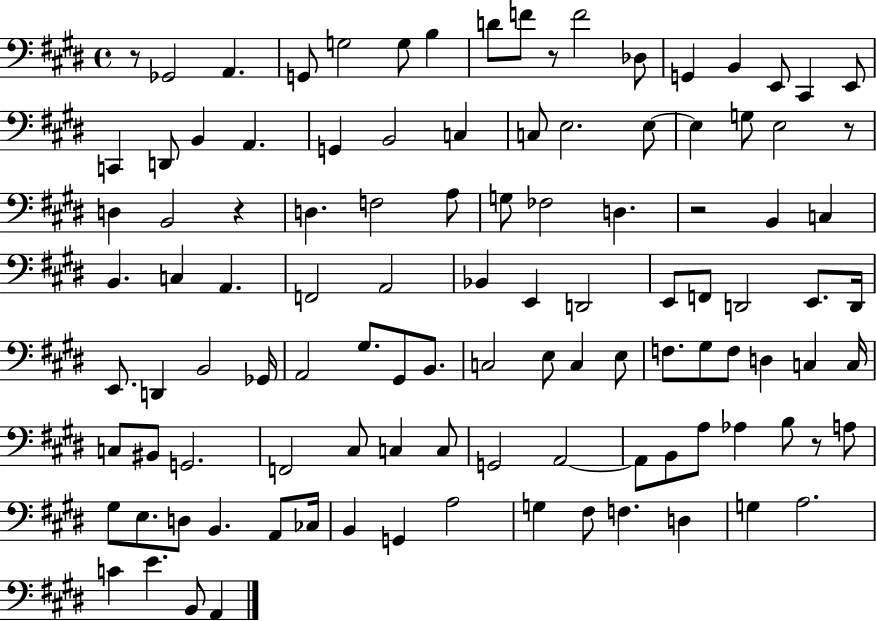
X:1
T:
M:C
L:1/8
K:E clef=bass
z _G,,4 A,,3 | =G,, =G,4 =G, B,2 | =D =F z =F4 _D, | =G,,2 B,,2 E,, C,,2 E,, |
=C,,2 =D,, B,,2 A,,3 | =G,,2 B,,4 =C,2 | =C, E,6 E,- | E,2 =G, E,4 z |
=D,2 B,,4 z2 | =D,3 =F,4 A, | =G, _F,4 =D,3 | z4 B,,2 =C,2 |
B,,3 =C,2 A,,3 | =F,,4 A,,4 | _B,,2 E,,2 =D,,4 | E,, =F,, =D,,4 E,,3/2 =D,,/2 |
E,,3/2 =D,,2 B,,4 _G,,/2 | A,,4 G,3/2 G,, B,,3/2 | =C,4 E, =C,2 E, | =F,3/2 G, =F, =D,2 =C,2 =C,/2 |
=C, ^B,, =G,,6 | =F,,4 C, =C,2 =C, | =G,,4 A,,4- | A,, B,, A, _A,2 B, z =A, |
G, E,3/2 =D, B,,3 A,, _C,/2 | B,,2 =G,,2 A,4 | =G,2 F, =F,3 =D,2 | =G,2 A,6 |
=C2 E3 B,, A,,2 |]